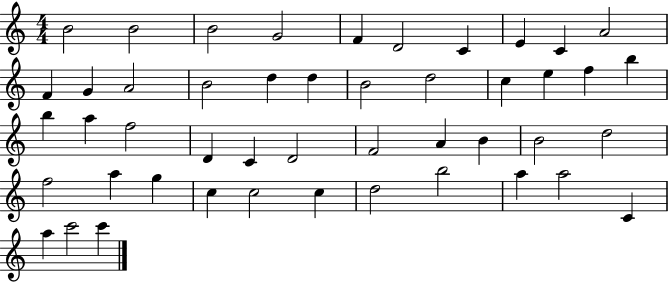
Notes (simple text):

B4/h B4/h B4/h G4/h F4/q D4/h C4/q E4/q C4/q A4/h F4/q G4/q A4/h B4/h D5/q D5/q B4/h D5/h C5/q E5/q F5/q B5/q B5/q A5/q F5/h D4/q C4/q D4/h F4/h A4/q B4/q B4/h D5/h F5/h A5/q G5/q C5/q C5/h C5/q D5/h B5/h A5/q A5/h C4/q A5/q C6/h C6/q